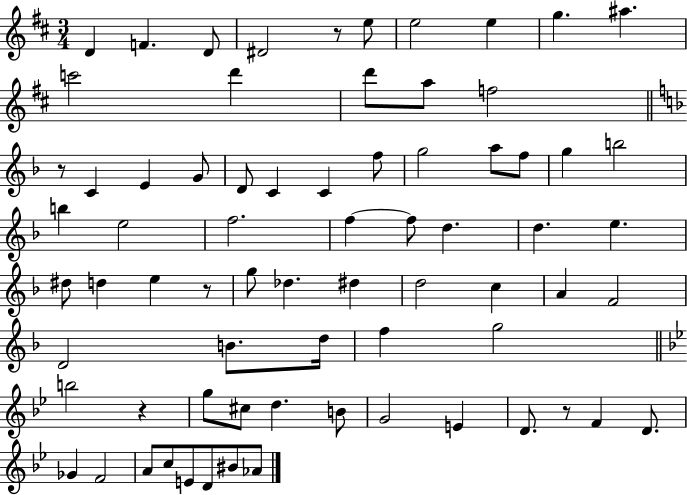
X:1
T:
M:3/4
L:1/8
K:D
D2 =F3 D | ^D4 z e | e4 e2 | g3 ^a3 |
=c'4 d'2 | d' a =f4 ||
K:Dm
z C2 E2 G | D C2 C2 f | g4 a f | g2 =b4 |
=b2 e4 | f6 | f2- f d3 | d3 e3 |
^d =d2 e2 z | g _d3 ^d2 | d4 c2 | A2 F4 |
D4 =B3/2 d/2 | f2 g4 ||
K:Bb
=b4 z2 | g ^c d3 =B | G4 =E2 | D3/2 z F2 D3/2 |
_G2 F4 | A c =E D ^B _A |]